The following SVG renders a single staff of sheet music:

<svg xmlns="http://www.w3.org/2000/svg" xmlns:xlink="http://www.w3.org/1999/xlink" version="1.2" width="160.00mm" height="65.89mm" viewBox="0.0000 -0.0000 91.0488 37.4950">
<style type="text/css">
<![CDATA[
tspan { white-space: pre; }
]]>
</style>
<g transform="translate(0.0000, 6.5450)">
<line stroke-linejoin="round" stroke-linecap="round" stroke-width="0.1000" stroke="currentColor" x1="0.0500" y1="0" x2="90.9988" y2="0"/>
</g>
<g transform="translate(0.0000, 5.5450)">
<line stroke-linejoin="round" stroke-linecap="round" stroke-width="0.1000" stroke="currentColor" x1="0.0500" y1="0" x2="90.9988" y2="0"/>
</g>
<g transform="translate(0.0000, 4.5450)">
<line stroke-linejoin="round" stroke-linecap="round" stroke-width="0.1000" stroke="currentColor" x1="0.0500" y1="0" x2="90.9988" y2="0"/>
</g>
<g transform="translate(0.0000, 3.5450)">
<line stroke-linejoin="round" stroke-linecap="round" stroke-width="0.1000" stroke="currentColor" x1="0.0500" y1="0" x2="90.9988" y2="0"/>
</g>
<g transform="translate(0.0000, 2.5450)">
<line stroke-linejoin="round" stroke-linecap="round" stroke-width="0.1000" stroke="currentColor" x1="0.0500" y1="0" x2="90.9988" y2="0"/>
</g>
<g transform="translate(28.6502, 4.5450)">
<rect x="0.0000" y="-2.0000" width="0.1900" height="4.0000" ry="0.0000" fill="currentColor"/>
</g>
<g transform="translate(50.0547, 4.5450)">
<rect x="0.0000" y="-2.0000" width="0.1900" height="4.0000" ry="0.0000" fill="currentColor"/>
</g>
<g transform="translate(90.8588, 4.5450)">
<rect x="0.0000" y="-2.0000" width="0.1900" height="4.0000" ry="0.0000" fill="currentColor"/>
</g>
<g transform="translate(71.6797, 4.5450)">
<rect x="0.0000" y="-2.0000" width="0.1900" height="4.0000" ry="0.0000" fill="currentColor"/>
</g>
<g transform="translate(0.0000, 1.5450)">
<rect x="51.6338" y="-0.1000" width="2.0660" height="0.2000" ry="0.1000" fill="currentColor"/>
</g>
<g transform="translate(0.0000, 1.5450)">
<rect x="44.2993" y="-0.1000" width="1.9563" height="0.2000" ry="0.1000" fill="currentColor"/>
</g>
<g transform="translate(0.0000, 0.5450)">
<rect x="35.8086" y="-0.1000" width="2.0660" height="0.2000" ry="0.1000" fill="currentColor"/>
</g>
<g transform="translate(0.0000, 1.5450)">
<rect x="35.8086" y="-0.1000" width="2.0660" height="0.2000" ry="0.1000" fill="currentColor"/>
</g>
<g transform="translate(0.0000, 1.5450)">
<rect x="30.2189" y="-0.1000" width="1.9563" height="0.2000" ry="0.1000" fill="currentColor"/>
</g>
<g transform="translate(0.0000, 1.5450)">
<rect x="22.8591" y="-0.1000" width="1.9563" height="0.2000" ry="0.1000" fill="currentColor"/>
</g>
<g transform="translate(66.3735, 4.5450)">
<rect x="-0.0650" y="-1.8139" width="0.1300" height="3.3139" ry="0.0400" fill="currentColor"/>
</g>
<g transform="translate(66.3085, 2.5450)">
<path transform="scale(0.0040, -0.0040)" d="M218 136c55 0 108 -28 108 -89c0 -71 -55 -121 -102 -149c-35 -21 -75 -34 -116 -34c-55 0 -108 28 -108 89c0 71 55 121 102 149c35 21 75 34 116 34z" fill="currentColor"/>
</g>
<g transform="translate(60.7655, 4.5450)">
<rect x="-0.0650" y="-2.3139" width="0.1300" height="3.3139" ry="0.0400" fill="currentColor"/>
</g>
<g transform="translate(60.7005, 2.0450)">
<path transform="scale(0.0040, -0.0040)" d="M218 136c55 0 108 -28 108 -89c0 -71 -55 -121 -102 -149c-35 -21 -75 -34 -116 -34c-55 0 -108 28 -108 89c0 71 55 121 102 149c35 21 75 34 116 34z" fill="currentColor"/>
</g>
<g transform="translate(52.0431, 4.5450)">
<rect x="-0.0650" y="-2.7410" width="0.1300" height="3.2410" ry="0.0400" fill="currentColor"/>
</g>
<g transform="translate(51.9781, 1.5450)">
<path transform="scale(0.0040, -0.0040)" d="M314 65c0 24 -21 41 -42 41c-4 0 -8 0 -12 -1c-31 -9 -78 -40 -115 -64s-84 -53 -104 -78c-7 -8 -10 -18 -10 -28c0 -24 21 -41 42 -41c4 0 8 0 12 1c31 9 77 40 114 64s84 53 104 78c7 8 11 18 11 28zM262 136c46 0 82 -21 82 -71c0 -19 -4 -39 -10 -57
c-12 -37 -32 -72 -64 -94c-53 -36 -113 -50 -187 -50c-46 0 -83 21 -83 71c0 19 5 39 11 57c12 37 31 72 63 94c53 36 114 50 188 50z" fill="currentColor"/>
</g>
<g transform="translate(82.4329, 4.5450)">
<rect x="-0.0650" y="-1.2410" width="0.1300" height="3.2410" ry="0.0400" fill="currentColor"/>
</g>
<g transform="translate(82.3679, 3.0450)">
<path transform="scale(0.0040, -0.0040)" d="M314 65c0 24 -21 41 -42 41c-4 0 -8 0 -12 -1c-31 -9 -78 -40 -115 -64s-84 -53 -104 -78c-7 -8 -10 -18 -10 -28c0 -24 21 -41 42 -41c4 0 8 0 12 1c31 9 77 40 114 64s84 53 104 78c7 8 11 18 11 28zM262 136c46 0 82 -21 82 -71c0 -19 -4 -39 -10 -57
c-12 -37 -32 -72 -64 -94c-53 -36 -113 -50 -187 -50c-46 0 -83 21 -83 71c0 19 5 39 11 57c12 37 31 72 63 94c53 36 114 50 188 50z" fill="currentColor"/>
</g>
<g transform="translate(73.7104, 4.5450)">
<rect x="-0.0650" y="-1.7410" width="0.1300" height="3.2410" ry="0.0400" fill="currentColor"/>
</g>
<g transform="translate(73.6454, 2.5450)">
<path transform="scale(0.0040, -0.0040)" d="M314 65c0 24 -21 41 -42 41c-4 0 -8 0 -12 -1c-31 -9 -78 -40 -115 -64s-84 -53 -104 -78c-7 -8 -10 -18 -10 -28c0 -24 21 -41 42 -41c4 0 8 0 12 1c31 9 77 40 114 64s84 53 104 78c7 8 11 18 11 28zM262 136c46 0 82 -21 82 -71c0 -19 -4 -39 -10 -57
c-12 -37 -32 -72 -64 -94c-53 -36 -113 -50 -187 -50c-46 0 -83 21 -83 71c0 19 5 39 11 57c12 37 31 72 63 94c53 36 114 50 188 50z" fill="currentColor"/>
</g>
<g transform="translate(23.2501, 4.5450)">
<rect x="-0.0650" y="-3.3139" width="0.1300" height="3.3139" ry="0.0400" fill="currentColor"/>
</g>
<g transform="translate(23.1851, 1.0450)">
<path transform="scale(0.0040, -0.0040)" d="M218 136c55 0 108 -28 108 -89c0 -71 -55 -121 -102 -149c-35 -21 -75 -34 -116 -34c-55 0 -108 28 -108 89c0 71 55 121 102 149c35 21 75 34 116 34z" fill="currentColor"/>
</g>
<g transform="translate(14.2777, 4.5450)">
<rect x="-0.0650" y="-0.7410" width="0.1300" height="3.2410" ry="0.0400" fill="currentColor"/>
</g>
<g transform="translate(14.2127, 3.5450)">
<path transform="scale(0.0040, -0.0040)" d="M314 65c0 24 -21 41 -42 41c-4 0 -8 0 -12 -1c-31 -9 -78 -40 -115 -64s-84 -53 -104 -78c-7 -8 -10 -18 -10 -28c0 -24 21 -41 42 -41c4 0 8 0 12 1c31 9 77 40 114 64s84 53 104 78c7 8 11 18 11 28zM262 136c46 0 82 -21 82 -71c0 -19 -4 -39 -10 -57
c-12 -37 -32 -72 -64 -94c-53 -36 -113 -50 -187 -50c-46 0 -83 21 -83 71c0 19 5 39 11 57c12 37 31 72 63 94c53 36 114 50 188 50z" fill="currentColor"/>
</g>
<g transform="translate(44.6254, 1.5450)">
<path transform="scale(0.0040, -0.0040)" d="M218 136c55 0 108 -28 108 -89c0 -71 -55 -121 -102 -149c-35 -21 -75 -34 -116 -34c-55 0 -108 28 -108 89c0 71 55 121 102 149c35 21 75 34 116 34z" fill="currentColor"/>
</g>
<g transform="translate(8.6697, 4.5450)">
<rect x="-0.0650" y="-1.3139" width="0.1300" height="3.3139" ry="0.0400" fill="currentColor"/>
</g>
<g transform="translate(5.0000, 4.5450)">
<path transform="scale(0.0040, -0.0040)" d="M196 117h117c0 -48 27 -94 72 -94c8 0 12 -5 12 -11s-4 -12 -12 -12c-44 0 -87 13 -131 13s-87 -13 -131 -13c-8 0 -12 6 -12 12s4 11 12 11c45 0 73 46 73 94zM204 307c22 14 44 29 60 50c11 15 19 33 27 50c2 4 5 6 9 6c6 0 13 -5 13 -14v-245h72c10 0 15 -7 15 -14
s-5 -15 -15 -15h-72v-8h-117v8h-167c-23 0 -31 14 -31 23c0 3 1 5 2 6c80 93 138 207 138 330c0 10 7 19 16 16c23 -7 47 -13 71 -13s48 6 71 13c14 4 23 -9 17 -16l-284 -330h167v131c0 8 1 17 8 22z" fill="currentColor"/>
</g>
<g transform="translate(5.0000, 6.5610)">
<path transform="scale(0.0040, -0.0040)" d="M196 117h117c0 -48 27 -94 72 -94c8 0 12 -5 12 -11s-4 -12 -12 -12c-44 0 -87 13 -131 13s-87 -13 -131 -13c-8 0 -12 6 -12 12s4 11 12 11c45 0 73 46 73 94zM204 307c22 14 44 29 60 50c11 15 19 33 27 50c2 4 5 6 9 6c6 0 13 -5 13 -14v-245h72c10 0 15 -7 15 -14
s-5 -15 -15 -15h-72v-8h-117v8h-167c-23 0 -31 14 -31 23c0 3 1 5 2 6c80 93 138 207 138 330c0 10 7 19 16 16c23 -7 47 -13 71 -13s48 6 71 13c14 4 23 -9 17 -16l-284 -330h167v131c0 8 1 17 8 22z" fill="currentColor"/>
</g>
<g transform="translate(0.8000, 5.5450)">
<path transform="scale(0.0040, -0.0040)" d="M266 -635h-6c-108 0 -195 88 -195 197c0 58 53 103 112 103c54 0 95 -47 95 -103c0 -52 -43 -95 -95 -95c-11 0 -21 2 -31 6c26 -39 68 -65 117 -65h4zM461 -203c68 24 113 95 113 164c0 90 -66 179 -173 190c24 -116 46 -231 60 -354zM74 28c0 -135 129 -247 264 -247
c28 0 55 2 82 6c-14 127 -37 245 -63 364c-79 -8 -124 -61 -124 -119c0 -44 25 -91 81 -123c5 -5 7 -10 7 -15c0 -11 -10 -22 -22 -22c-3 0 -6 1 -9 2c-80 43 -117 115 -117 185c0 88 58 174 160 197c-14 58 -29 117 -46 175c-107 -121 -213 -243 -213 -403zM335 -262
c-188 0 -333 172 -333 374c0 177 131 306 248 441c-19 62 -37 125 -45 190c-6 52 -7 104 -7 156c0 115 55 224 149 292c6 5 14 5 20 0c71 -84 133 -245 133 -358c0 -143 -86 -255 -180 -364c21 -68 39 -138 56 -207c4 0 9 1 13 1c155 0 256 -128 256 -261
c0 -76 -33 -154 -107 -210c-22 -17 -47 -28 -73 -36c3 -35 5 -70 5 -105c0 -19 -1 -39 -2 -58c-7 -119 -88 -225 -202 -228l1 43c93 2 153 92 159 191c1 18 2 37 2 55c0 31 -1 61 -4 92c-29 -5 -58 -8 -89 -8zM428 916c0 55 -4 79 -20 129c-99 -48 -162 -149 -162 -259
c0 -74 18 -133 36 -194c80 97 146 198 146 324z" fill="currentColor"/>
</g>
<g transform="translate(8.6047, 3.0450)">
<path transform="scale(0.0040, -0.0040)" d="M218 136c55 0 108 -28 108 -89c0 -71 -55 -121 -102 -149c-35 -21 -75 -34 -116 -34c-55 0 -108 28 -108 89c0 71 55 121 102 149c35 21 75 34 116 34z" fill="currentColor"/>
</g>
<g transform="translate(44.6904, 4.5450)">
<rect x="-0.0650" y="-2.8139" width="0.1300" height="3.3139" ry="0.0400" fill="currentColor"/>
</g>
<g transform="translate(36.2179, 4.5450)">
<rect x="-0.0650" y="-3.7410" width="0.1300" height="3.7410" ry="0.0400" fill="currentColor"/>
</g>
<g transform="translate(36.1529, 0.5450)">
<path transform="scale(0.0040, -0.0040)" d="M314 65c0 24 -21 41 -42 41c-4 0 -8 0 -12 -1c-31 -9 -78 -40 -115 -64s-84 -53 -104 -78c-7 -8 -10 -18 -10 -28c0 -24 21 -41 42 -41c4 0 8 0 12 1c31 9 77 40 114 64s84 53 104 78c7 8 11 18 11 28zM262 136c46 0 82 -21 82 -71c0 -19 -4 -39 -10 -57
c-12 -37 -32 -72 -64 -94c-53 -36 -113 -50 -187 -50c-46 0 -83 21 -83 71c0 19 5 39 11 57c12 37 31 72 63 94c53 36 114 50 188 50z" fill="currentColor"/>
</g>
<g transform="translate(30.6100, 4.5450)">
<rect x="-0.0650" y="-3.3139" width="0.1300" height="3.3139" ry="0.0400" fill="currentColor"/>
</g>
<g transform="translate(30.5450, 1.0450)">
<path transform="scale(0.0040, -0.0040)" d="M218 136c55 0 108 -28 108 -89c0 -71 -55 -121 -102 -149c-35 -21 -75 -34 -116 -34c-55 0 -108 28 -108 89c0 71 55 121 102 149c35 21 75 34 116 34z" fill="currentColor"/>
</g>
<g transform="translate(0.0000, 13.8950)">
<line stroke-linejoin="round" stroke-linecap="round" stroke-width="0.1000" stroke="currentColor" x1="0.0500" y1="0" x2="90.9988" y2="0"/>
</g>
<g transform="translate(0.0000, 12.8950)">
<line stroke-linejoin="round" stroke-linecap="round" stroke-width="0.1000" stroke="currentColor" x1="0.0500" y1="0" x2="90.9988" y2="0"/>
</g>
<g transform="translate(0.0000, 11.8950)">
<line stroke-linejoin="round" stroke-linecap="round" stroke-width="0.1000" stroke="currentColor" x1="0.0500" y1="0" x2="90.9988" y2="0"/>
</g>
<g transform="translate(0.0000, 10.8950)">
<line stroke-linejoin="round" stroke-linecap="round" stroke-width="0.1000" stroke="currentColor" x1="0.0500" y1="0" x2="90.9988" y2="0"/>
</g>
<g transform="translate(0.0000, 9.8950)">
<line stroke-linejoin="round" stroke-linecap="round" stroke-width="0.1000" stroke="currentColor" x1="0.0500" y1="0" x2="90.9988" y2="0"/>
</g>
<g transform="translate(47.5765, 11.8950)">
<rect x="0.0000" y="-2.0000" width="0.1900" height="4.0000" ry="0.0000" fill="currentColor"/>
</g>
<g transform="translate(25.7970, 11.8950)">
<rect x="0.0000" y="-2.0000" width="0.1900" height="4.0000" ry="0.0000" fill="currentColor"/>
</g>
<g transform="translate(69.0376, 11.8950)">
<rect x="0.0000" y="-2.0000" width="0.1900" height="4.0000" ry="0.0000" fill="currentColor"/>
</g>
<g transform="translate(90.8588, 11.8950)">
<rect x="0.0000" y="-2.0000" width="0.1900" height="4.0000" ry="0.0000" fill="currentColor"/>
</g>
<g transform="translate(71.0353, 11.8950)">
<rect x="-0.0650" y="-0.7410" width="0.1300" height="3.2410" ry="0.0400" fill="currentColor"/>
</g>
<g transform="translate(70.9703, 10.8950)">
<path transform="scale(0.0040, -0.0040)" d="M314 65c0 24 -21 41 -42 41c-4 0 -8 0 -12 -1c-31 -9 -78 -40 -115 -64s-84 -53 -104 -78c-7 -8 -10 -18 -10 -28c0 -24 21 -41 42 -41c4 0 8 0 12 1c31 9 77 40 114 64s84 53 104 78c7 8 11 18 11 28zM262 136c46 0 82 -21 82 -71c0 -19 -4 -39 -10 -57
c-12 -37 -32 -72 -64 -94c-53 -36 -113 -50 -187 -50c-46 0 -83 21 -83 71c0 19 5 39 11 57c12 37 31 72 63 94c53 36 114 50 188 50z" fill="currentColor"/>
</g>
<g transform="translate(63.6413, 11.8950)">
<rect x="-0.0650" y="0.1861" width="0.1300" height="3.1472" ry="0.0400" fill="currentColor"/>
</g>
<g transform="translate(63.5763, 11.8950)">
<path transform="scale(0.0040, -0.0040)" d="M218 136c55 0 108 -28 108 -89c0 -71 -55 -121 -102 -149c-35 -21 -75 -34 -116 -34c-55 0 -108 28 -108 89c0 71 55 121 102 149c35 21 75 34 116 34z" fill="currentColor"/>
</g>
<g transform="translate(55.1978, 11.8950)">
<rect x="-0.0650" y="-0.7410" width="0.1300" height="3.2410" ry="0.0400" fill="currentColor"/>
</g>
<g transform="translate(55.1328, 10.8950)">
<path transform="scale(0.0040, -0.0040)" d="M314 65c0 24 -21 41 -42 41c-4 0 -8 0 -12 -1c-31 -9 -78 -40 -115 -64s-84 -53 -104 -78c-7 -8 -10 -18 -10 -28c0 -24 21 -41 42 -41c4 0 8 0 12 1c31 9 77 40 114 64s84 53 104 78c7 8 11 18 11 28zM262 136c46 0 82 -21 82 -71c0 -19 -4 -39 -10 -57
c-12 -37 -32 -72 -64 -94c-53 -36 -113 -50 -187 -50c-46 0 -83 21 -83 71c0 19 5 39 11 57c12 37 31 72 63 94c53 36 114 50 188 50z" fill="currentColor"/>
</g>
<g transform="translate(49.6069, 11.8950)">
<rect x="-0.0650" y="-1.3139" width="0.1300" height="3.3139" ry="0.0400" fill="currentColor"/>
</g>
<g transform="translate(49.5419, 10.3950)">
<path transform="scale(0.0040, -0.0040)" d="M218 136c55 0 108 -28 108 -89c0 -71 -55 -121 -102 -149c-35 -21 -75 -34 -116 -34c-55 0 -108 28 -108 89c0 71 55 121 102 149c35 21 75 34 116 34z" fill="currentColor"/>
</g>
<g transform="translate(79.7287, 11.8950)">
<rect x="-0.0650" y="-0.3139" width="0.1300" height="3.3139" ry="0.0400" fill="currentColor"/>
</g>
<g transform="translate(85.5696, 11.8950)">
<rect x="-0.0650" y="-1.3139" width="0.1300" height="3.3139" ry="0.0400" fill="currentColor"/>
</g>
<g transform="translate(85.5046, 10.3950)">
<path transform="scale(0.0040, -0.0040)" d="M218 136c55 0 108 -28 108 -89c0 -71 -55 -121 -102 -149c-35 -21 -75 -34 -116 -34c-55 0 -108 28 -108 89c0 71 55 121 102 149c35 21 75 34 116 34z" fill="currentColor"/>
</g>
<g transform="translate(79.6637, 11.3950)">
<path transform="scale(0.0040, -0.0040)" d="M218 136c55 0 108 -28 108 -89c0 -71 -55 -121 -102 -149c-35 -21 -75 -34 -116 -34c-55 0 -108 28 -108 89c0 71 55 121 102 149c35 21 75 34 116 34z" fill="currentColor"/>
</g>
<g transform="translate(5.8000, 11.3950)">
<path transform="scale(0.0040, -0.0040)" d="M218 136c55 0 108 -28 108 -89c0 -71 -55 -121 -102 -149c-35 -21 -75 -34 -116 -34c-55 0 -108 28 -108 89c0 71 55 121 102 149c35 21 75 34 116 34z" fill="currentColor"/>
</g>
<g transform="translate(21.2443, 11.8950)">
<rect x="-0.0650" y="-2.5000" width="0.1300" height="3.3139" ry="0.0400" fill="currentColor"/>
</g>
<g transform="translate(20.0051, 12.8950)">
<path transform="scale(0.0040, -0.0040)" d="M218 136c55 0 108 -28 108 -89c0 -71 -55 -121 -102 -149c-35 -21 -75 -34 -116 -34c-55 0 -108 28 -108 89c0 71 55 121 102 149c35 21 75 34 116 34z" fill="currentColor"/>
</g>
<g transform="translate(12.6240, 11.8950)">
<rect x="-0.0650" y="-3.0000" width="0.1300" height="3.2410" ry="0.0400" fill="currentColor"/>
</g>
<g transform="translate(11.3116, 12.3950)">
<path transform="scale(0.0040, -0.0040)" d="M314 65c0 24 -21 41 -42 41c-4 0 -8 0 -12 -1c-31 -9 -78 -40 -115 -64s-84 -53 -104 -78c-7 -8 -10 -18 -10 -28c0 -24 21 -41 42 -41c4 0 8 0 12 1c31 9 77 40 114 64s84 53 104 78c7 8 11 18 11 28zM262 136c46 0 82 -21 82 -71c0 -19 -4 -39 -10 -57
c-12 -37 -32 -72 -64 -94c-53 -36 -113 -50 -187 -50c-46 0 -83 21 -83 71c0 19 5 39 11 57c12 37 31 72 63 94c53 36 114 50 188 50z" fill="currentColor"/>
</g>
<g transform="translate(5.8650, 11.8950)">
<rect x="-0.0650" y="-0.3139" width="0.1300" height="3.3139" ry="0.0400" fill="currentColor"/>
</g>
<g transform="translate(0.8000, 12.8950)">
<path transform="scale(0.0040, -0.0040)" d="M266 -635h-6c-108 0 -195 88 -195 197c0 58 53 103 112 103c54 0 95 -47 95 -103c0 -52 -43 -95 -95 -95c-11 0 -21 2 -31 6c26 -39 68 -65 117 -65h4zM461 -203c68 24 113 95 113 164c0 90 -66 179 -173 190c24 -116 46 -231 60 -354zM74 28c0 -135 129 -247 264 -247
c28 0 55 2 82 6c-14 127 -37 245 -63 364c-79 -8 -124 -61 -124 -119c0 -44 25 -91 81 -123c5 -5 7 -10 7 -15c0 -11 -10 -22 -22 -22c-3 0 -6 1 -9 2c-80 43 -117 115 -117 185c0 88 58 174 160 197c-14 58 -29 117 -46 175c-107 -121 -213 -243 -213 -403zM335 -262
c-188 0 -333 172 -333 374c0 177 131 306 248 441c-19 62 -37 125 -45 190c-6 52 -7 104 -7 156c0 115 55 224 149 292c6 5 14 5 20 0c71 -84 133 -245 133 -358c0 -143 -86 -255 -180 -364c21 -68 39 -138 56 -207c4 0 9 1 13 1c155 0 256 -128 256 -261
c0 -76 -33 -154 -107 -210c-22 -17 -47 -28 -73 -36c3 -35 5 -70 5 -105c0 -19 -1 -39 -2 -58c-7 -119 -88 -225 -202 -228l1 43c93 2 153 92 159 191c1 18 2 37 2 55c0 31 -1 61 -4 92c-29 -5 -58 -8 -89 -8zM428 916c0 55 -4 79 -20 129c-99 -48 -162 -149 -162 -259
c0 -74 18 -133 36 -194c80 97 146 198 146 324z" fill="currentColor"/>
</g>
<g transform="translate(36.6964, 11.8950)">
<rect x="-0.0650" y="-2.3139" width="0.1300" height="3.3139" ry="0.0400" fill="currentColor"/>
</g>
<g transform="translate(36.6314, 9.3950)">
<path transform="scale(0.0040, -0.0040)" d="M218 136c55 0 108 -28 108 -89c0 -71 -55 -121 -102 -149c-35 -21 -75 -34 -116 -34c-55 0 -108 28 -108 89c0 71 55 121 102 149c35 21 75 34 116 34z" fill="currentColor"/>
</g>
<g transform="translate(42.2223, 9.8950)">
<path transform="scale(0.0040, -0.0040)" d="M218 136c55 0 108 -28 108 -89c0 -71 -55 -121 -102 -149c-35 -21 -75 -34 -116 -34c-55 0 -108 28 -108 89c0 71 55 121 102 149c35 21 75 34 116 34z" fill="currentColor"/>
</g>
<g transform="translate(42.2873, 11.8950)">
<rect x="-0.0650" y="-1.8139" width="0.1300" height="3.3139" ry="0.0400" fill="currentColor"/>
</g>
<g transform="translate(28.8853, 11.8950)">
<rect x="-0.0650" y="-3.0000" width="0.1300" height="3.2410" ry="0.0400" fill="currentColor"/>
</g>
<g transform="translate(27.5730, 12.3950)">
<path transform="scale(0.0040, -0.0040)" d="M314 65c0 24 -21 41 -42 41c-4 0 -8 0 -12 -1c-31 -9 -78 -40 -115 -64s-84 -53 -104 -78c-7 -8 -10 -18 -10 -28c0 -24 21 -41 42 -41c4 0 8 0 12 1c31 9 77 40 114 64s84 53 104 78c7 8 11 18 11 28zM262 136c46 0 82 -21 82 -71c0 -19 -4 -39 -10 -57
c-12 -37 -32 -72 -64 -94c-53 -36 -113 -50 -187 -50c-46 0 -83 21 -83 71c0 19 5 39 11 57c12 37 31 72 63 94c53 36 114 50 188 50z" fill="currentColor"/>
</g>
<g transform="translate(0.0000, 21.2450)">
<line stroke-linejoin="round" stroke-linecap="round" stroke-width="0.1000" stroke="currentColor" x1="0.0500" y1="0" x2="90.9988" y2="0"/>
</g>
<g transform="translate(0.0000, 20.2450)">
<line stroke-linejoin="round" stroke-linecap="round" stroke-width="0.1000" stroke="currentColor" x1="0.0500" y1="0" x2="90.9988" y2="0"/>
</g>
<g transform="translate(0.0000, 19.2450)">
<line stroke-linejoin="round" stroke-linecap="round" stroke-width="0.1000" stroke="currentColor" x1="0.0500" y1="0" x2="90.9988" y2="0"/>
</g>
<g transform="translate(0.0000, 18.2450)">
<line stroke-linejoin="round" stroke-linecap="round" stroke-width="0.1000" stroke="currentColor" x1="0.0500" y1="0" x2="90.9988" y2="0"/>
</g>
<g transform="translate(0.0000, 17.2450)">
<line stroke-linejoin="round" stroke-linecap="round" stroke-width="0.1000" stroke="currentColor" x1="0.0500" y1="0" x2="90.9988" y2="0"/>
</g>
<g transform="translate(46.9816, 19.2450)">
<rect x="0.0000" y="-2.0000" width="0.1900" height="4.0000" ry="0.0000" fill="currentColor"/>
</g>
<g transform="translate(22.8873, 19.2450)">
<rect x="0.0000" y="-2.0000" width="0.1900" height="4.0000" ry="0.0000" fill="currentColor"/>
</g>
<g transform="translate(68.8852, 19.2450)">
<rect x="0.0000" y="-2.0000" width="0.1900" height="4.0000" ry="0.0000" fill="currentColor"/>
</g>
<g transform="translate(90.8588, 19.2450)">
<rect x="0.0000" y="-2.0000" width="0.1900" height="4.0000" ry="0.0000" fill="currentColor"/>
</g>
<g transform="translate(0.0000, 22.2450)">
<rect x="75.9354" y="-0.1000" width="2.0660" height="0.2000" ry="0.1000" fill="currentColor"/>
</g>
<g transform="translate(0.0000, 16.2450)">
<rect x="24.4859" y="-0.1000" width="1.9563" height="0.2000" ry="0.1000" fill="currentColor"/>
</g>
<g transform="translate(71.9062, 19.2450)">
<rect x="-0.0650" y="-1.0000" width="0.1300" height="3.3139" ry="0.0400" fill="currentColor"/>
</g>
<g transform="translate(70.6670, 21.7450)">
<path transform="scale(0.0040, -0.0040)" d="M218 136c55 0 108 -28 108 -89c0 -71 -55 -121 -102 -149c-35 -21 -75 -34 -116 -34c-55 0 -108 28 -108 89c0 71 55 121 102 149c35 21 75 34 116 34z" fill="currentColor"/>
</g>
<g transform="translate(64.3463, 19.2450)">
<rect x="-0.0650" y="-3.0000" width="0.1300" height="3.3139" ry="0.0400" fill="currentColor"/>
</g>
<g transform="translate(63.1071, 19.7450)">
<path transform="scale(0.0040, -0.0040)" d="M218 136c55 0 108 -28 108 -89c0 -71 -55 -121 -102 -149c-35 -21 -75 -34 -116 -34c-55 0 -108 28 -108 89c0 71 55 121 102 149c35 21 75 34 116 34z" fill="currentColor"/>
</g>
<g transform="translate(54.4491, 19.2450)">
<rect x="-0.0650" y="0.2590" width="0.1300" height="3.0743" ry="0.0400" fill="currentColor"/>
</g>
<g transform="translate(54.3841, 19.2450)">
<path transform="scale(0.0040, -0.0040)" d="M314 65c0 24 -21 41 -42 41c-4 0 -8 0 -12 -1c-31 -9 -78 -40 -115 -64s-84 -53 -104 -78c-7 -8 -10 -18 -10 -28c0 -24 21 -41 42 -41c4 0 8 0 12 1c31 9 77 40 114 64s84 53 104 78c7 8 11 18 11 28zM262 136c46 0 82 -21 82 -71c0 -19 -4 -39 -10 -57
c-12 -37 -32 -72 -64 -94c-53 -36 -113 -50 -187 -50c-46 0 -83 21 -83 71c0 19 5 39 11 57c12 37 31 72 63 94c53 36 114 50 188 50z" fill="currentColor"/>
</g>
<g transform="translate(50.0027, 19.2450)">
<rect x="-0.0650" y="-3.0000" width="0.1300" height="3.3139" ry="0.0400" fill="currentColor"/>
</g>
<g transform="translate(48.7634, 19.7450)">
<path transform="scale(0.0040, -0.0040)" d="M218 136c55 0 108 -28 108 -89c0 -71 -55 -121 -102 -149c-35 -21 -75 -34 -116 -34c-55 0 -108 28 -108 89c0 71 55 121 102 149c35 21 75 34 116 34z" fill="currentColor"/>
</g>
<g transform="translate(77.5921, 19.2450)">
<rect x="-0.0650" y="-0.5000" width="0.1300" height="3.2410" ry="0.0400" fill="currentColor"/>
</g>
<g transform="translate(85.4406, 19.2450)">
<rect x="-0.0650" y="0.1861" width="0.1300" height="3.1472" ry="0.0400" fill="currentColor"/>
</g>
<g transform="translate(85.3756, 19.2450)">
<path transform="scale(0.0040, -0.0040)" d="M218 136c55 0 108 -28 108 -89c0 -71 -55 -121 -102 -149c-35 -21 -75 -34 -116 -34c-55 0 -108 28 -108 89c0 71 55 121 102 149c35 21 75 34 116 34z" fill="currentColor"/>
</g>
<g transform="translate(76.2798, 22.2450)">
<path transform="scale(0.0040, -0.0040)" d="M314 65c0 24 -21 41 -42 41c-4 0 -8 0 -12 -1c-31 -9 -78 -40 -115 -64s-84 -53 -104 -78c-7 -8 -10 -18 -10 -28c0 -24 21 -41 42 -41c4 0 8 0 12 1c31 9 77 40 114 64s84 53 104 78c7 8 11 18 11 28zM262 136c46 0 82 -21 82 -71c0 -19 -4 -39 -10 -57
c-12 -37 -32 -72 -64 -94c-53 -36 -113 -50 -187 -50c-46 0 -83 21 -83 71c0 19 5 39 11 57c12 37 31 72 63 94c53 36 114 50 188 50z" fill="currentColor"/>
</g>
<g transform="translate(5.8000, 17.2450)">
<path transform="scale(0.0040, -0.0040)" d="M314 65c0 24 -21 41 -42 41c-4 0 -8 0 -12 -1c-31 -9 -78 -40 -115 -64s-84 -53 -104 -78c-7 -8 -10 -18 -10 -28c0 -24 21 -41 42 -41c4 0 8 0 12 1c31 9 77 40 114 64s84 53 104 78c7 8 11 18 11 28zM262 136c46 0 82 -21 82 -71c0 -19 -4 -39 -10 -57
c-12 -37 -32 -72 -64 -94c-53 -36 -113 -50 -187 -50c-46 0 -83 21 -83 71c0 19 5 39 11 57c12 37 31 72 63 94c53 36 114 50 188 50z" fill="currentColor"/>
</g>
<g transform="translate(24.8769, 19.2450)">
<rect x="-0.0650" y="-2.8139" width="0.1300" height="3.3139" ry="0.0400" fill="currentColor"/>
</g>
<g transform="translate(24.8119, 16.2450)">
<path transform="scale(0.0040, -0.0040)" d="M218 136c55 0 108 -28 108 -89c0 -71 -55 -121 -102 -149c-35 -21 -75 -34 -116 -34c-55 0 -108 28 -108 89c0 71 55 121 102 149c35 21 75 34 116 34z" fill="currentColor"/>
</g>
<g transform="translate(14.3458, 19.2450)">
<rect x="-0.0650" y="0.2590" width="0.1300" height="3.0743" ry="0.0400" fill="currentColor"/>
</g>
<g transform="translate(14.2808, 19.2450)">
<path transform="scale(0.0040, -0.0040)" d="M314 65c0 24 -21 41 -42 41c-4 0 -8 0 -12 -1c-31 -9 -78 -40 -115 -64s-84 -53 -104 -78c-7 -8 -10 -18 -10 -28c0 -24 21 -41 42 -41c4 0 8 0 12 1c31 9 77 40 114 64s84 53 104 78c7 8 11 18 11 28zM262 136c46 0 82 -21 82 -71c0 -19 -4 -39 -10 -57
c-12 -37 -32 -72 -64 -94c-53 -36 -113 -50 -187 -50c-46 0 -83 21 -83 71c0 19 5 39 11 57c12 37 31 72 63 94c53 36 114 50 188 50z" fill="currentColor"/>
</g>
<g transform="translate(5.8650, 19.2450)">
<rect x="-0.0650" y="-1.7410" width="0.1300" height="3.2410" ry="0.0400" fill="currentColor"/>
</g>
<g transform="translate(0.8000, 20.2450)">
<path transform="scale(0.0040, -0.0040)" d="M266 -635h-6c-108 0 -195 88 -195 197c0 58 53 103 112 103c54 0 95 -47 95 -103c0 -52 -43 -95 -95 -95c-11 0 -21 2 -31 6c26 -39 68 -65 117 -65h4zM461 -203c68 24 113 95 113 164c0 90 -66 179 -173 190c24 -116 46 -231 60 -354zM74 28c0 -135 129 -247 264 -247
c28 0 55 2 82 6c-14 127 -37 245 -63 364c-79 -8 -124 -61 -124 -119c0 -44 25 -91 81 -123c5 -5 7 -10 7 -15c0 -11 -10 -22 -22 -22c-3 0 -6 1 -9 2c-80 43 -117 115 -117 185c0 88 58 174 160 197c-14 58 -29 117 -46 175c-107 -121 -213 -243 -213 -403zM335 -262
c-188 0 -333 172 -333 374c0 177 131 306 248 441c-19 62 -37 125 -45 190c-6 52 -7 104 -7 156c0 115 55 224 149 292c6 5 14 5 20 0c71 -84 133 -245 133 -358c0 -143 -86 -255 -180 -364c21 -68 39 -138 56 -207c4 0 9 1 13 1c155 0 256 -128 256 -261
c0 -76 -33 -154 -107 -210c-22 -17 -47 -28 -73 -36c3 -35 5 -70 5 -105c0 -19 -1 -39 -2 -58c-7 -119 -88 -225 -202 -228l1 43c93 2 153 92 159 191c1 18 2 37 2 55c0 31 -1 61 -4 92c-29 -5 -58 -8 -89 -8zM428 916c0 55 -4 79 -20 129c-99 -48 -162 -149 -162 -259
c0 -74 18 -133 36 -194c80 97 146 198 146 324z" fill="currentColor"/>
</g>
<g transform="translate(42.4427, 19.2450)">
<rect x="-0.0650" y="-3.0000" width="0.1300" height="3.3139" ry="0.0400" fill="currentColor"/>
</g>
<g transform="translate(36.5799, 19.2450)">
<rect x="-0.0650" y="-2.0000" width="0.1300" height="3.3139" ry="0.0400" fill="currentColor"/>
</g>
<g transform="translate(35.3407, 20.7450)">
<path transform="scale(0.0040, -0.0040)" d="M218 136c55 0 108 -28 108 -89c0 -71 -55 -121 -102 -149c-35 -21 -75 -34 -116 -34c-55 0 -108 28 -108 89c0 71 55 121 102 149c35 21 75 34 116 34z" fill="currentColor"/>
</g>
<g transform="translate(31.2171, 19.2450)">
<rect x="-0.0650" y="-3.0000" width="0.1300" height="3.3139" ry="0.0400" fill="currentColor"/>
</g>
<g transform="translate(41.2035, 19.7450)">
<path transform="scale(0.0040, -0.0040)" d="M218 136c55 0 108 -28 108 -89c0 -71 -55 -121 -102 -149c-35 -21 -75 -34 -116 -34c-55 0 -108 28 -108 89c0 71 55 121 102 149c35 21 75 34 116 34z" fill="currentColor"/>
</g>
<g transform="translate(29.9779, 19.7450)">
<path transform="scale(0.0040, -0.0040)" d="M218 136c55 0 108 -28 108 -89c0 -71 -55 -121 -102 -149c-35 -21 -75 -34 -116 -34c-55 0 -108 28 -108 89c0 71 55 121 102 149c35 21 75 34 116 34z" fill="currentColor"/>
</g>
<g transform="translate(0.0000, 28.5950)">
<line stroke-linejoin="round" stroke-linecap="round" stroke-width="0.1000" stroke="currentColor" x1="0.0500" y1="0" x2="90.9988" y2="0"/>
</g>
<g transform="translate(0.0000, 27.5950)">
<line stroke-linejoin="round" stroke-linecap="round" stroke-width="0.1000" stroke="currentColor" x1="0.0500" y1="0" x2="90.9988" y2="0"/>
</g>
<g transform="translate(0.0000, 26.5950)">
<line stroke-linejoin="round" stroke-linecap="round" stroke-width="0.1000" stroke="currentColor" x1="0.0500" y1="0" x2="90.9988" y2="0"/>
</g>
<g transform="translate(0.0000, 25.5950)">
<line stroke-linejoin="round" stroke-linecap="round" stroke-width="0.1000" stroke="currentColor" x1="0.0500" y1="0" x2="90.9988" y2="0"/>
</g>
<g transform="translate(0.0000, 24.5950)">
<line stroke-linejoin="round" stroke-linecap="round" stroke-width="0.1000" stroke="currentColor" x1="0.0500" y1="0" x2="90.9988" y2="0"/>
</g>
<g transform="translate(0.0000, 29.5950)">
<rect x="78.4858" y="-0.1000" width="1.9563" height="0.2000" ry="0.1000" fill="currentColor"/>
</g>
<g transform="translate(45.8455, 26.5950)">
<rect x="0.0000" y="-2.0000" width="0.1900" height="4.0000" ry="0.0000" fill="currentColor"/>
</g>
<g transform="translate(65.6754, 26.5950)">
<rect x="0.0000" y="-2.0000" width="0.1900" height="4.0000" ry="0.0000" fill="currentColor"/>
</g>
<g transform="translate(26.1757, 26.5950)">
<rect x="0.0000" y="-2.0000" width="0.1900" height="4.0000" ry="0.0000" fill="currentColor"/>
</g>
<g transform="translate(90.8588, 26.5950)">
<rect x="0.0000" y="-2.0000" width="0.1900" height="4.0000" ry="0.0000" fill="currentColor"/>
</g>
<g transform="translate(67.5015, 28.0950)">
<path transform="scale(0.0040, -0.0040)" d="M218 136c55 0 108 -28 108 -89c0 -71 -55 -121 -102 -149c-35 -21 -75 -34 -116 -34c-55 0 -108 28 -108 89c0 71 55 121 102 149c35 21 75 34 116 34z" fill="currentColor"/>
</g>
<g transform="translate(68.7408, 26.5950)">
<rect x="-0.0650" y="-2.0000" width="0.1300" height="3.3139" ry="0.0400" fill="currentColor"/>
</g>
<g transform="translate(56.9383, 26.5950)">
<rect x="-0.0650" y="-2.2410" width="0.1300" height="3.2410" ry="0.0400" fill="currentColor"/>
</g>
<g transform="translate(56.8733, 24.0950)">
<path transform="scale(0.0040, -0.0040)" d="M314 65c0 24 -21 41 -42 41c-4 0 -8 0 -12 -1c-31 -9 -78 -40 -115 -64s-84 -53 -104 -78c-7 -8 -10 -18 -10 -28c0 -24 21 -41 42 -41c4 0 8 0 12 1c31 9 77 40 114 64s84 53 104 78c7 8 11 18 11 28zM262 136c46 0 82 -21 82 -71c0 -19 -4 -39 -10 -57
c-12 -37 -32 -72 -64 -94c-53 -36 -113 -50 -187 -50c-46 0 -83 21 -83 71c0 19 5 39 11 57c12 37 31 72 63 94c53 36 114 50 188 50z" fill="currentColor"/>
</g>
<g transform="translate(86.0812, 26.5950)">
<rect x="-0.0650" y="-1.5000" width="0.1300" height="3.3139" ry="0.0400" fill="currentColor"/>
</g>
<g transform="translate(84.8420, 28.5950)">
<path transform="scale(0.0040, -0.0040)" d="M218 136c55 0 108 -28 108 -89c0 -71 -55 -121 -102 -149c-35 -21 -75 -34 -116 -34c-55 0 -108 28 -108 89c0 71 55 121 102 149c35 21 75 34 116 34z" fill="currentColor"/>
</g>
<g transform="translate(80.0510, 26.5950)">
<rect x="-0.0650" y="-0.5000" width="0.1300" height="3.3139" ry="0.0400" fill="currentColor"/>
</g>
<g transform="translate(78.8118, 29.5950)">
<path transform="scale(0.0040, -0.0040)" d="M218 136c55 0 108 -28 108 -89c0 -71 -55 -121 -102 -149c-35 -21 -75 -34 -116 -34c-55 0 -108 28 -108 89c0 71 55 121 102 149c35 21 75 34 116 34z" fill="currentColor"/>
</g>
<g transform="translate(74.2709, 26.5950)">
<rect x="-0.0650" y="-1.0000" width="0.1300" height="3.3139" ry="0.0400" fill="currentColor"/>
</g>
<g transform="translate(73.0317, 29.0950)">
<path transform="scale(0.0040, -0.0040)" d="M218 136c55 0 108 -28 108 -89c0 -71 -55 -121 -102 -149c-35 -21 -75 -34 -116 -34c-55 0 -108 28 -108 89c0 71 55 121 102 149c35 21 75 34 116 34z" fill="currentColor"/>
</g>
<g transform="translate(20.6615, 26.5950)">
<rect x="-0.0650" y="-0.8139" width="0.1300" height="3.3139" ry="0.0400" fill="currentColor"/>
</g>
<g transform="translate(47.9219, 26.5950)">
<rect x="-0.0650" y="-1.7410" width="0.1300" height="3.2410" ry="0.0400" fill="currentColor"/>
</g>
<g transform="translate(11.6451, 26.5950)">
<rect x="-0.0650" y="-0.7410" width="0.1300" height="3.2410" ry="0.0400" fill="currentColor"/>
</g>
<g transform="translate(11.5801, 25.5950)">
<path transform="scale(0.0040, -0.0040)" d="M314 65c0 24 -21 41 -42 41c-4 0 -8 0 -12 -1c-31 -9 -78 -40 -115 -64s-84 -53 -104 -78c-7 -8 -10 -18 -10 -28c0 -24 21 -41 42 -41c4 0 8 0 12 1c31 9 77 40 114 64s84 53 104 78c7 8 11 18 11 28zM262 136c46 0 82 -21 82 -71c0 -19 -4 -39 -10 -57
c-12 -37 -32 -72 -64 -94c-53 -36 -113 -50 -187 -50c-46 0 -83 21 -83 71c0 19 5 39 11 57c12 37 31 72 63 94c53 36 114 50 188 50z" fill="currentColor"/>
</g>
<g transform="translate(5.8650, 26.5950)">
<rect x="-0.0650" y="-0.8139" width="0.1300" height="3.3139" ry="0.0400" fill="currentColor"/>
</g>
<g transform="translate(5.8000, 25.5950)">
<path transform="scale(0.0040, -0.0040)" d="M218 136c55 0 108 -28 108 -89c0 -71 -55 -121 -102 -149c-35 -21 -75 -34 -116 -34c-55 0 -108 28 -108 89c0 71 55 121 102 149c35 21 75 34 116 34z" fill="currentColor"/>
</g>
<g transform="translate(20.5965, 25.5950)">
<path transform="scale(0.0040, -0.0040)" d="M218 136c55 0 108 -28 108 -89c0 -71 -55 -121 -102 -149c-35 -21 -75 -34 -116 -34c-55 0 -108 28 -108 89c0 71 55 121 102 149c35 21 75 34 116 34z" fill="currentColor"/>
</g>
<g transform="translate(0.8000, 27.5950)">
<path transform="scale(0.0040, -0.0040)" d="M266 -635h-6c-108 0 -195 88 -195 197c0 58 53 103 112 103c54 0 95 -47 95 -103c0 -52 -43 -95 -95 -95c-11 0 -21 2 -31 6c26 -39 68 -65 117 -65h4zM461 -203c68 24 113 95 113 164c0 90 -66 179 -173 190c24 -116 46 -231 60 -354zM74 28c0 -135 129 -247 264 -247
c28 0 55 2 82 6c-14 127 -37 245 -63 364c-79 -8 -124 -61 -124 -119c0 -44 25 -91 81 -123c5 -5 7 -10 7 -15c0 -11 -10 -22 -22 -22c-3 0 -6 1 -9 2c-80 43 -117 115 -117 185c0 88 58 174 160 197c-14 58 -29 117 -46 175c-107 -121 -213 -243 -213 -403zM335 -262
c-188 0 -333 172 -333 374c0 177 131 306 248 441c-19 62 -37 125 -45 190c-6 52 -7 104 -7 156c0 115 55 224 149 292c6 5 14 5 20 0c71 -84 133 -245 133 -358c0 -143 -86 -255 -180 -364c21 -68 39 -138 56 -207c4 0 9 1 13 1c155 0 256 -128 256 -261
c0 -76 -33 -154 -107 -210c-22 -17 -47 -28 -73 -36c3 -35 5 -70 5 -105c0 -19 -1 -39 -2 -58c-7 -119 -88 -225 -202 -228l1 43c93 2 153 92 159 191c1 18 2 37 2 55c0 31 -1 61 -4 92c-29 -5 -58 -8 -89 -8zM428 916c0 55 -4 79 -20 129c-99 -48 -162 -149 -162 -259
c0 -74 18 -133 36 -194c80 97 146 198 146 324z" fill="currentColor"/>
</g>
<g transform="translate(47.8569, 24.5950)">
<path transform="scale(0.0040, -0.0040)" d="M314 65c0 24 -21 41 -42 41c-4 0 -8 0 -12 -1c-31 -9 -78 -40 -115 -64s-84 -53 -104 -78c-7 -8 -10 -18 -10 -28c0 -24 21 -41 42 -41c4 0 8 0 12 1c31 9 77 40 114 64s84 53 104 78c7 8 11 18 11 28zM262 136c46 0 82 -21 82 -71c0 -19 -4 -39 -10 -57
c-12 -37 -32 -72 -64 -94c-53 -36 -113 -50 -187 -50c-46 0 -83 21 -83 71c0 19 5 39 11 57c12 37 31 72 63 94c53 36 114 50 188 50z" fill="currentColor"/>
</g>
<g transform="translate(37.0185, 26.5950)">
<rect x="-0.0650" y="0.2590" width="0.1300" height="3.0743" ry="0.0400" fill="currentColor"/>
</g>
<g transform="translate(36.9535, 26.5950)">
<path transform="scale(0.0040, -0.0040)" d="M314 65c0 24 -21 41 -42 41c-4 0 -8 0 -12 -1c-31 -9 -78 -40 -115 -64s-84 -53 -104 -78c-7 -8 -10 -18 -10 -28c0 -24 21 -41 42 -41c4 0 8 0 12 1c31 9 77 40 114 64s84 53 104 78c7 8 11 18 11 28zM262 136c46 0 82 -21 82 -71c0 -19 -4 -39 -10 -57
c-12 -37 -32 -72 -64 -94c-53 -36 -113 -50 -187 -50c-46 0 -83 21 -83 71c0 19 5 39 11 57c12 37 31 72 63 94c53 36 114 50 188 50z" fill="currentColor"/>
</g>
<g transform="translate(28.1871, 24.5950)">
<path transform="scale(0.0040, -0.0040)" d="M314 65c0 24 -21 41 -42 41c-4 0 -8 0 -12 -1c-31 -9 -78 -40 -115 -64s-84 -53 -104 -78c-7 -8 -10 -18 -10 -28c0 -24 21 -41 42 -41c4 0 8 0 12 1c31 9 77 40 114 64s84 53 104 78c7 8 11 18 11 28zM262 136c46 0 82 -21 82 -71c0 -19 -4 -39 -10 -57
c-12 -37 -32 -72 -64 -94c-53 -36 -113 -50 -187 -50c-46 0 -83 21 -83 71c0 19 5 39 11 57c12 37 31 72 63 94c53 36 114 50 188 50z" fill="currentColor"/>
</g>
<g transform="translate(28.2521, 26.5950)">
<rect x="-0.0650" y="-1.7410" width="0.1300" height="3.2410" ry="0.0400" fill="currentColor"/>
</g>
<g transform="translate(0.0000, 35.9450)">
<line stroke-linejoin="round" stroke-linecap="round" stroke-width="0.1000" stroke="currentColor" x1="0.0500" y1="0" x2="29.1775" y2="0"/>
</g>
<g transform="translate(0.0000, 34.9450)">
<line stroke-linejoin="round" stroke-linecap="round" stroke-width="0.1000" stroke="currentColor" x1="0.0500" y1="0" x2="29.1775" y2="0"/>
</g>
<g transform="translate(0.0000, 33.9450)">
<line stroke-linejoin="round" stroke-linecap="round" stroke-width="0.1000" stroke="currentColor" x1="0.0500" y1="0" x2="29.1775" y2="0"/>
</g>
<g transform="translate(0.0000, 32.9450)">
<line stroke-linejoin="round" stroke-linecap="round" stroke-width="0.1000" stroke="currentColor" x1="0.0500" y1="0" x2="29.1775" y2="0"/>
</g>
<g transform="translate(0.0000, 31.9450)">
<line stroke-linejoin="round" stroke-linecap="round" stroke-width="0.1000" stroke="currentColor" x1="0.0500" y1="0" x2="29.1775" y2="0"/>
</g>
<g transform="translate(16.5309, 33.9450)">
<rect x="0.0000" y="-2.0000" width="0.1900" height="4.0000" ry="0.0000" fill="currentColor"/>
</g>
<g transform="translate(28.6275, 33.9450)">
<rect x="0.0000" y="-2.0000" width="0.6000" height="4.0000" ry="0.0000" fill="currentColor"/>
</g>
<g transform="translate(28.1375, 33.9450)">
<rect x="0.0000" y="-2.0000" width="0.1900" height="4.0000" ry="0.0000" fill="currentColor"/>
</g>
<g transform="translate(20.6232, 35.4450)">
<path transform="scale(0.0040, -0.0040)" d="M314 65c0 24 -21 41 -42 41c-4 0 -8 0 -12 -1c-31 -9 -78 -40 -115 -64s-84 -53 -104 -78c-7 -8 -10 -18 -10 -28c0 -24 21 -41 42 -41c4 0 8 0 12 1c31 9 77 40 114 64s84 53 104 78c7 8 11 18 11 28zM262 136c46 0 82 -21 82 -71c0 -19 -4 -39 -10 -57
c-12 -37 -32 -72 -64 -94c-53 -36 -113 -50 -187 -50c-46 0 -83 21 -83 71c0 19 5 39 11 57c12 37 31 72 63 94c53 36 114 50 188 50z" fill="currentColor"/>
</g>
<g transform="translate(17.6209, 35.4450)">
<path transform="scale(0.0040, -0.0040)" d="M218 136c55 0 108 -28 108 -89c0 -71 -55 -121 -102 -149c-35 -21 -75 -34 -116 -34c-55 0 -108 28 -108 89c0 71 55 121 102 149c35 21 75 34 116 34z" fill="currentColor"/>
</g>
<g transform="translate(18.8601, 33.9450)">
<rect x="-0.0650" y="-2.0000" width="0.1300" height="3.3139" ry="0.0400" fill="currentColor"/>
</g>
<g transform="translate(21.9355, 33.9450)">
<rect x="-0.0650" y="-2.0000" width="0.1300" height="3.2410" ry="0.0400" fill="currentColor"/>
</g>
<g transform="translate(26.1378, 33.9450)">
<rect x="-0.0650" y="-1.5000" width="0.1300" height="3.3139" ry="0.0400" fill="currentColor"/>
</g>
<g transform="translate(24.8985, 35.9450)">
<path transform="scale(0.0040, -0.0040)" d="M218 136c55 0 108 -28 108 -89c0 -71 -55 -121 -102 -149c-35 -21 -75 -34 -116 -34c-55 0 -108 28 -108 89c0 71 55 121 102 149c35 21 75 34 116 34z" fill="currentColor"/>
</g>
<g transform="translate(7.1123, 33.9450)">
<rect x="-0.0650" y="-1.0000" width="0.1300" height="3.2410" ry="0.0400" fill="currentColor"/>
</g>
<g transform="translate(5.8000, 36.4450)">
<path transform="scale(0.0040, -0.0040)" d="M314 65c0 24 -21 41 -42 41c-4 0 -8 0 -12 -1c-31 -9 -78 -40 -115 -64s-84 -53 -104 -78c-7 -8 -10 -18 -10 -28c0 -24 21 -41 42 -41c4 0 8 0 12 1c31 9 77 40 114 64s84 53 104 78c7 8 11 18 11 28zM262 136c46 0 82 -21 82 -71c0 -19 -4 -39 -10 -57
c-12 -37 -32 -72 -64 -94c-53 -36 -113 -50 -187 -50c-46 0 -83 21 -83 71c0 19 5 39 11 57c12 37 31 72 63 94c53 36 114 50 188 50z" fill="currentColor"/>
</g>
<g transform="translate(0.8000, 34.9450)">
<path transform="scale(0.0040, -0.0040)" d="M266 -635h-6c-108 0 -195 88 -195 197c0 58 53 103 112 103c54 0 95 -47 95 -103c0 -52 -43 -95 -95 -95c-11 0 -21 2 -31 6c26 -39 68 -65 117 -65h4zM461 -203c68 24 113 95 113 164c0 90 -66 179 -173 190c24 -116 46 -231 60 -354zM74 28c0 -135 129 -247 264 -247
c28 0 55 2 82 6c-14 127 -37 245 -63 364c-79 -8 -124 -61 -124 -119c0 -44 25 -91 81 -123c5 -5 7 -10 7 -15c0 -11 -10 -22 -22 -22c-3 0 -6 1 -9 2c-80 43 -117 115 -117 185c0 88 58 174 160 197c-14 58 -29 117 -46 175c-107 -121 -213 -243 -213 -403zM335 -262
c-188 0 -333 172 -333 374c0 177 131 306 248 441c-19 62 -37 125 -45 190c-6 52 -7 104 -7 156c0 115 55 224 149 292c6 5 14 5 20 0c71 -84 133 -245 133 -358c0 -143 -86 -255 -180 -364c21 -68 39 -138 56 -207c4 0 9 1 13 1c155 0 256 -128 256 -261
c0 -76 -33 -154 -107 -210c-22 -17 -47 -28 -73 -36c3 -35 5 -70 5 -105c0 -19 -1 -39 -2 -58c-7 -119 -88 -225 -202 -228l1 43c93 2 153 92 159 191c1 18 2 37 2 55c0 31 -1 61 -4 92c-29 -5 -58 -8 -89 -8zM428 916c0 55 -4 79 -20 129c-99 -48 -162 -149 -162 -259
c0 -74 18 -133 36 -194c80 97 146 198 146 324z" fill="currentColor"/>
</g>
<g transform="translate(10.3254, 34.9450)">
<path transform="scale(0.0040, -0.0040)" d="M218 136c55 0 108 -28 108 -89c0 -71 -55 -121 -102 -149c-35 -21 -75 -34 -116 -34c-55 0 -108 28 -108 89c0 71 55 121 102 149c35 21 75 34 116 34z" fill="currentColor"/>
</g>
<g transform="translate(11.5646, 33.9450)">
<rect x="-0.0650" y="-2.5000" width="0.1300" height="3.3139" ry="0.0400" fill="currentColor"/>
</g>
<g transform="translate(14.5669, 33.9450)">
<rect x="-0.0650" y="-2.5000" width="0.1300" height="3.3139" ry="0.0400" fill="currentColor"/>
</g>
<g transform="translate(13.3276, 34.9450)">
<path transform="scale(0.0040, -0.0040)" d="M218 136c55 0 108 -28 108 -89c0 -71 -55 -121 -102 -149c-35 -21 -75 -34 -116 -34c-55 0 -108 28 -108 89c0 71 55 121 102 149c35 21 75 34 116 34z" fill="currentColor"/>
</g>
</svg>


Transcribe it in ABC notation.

X:1
T:
M:4/4
L:1/8
K:C
e2 d4 b2 | b2 c'4 a2 | a4 g2 f2 | f4 e4 |
c2 A4 G2 | A4 g2 f2 | e2 d4 B2 | d4 c2 e2 |
f4 B4 | a2 A2 F2 A2 | A2 B4 A2 | D2 C4 B2 |
d2 d4 d2 | f4 B4 | f4 g4 | F2 D2 C2 E2 |
D4 G2 G2 | F2 F4 E2 |]